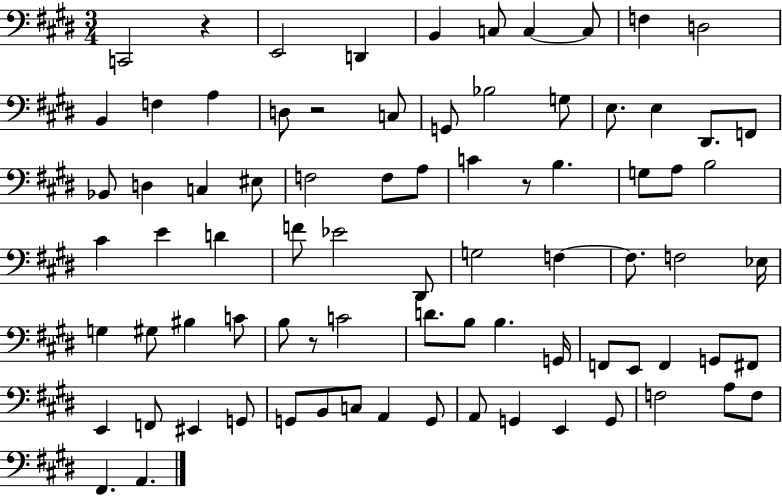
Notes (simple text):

C2/h R/q E2/h D2/q B2/q C3/e C3/q C3/e F3/q D3/h B2/q F3/q A3/q D3/e R/h C3/e G2/e Bb3/h G3/e E3/e. E3/q D#2/e. F2/e Bb2/e D3/q C3/q E#3/e F3/h F3/e A3/e C4/q R/e B3/q. G3/e A3/e B3/h C#4/q E4/q D4/q F4/e Eb4/h D#2/e G3/h F3/q F3/e. F3/h Eb3/s G3/q G#3/e B#3/q C4/e B3/e R/e C4/h D4/e. B3/e B3/q. G2/s F2/e E2/e F2/q G2/e F#2/e E2/q F2/e E#2/q G2/e G2/e B2/e C3/e A2/q G2/e A2/e G2/q E2/q G2/e F3/h A3/e F3/e F#2/q. A2/q.